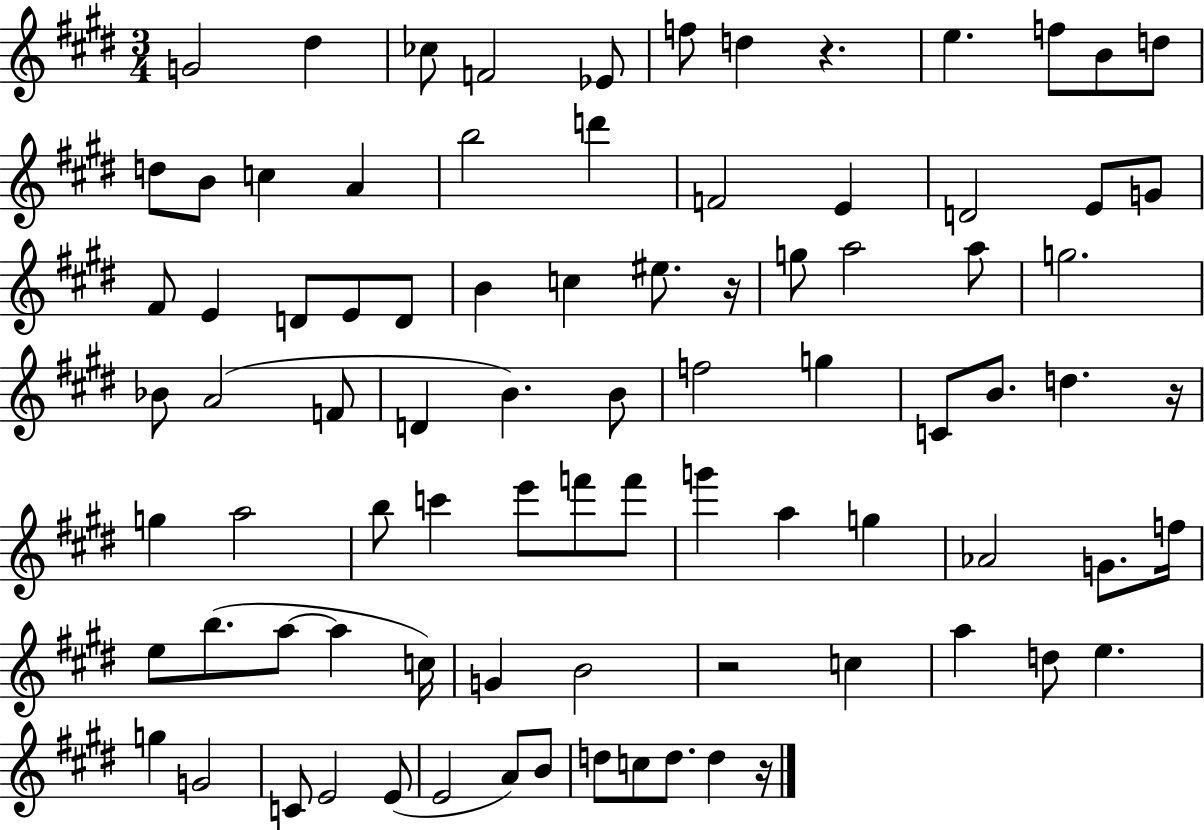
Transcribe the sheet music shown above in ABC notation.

X:1
T:
M:3/4
L:1/8
K:E
=G4 d2 | _c =F4 _E | =f =d2 z3 | e3 =f B =d |
=d B =c2 A2 | b4 =d'2 | =F4 E2 | =D4 E =G |
F E2 =D E =D | B2 =c2 ^e3/2 z/2 | =g a4 a | =g6 |
_B (A4 =F | =D2 B3) B | =f4 =g2 | =C B3/2 =d3 z/2 |
=g2 a4 | b =c'2 e' =f' =f' | =g'2 a2 =g2 | _A4 =G3/2 =f/2 |
e (b3/2 a- a2 =c/2) | =G2 B4 | z4 =c2 | a2 =d e3 |
=g2 =G4 | =C E4 (E | E4 A) B | =d =c =d3/2 =d2 z/2 |]